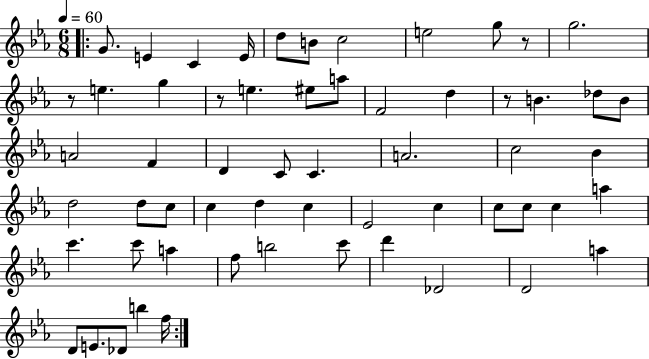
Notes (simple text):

G4/e. E4/q C4/q E4/s D5/e B4/e C5/h E5/h G5/e R/e G5/h. R/e E5/q. G5/q R/e E5/q. E#5/e A5/e F4/h D5/q R/e B4/q. Db5/e B4/e A4/h F4/q D4/q C4/e C4/q. A4/h. C5/h Bb4/q D5/h D5/e C5/e C5/q D5/q C5/q Eb4/h C5/q C5/e C5/e C5/q A5/q C6/q. C6/e A5/q F5/e B5/h C6/e D6/q Db4/h D4/h A5/q D4/e E4/e. Db4/e B5/q F5/s